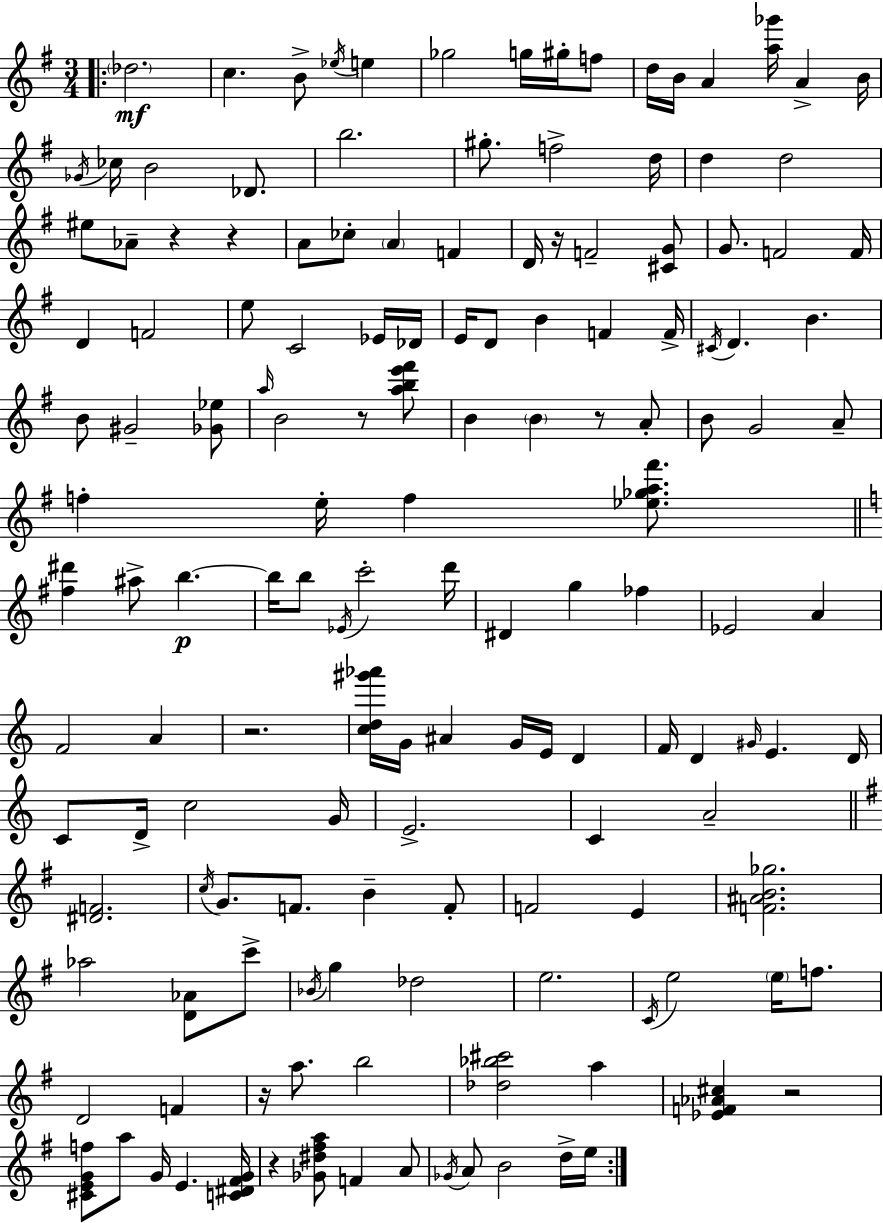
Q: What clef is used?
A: treble